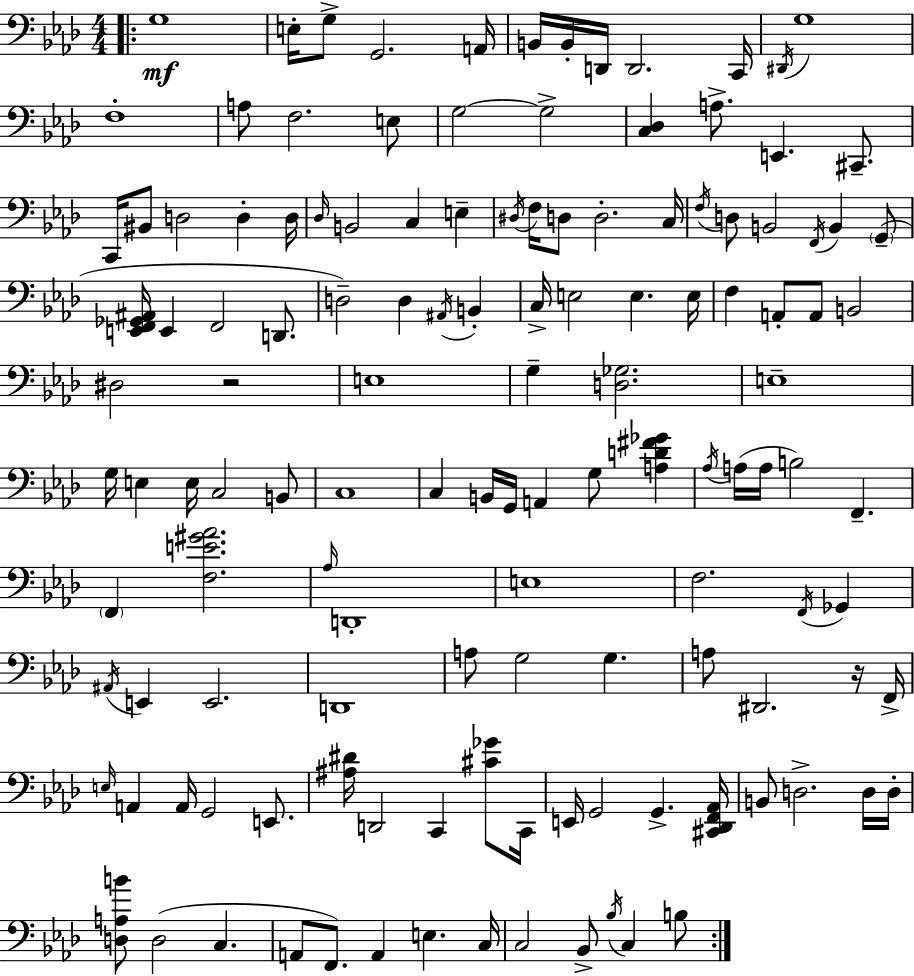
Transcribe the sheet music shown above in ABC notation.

X:1
T:
M:4/4
L:1/8
K:Ab clef=bass
|: !mf!G,8 | .=E,/2 !accent!G, G,,6 =A,,/2 | =B,,/2 .=B,,/2 =D,,/2 =D,,6 C,,/2 | {/^D,,/2} G,8 |
.F,8 | =A, F,6 =E, | G,4- !accent!G,4 | [C,D,]2 !accent!=A,3/2 =E,,3 !tenuto!^C,,3/2 |
C,,/2 ^B,, =D,4 .=D,2 =D,/2 | {D,/2} =B,,4 C,2 !tenuto!=E,2 | {/^D,/2} F,/2 =D, .=D,6 C,/2 | {/F,/2} =D, =B,,4 {/F,,/2} =B,,2 (!tenuto!G,, |
[=E,,F,,_G,,^A,,]/2 =E,,2 F,,4 =D,,3/2 | !tenuto!=D,4) =D,2 {/^A,,/2} .=B,,2 | !accent!C,/2 =E,4 =E,3 =E,/2 | F,2 .=A,, =A,, =B,,4 |
^D,4 z4 | =E,8 | !tenuto!G,2 [=D,_G,]6 | !tenuto!=E,8 |
G,/2 =E,2 =E,/2 C,4 =B,, | C,8 | C,2 =B,,/2 G,,/2 =A,,2 G, [=A,=D^F_G]2 | {/A,/2} (=A,/2 =A,/2 =B,4) !tenuto!F,,3 |
F,,2 [F,=E^GA]6 | {A,/2} .=D,,8 | =E,8 | F,6 {/F,,/2} _G,,2 |
{/^A,,/2} =E,,2 =E,,6 | =D,,8 | =A, G,4 G,3 | =A, ^D,,6 z/2 !accent!F,,/2 |
{=E,/2} =A,,2 =A,,/2 G,,4 =E,,3/2 | [^A,^D]/2 =D,,4 C,,2 [^C_G] =C,,/2 | =E,,/2 G,,4 !accent!G,,3 [^C,,D,,F,,A,,]/2 | =B,, !accent!=D,6 =D,/2 .=D,/2 |
[=D,=A,=B] (=D,4 C,3 | =A,, F,,3/2) =A,,2 =E,3 C,/2 | C,4 !accent!B,, {/B,/2} C,2 =B, :|